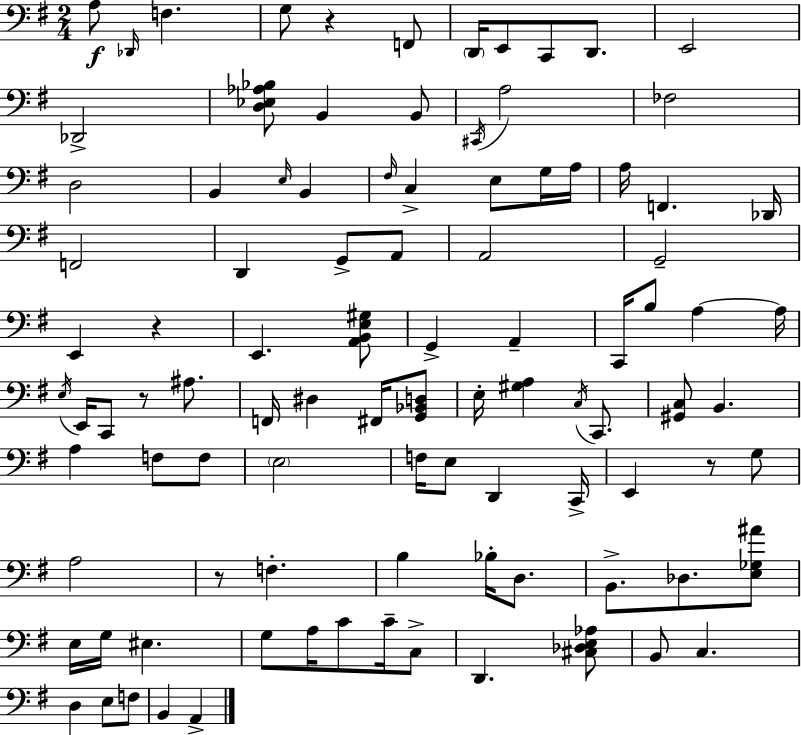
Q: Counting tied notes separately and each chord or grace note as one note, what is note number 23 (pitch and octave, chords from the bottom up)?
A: C3